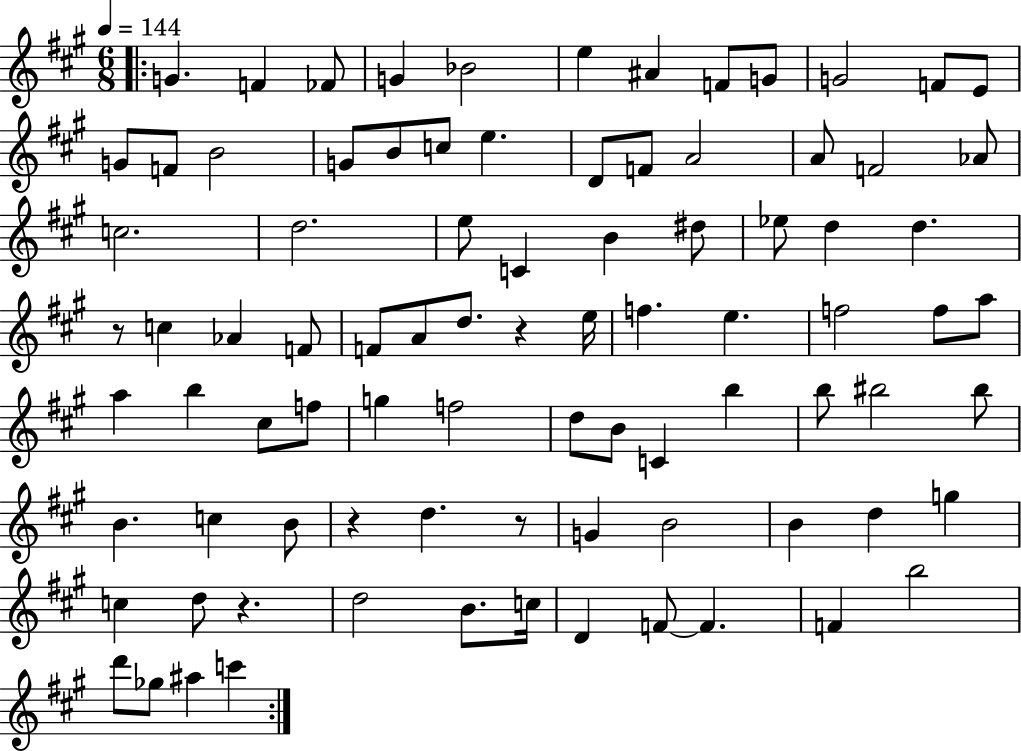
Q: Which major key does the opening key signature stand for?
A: A major